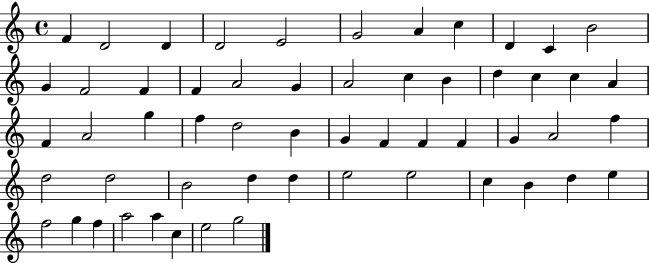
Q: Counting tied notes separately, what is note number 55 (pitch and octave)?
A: E5